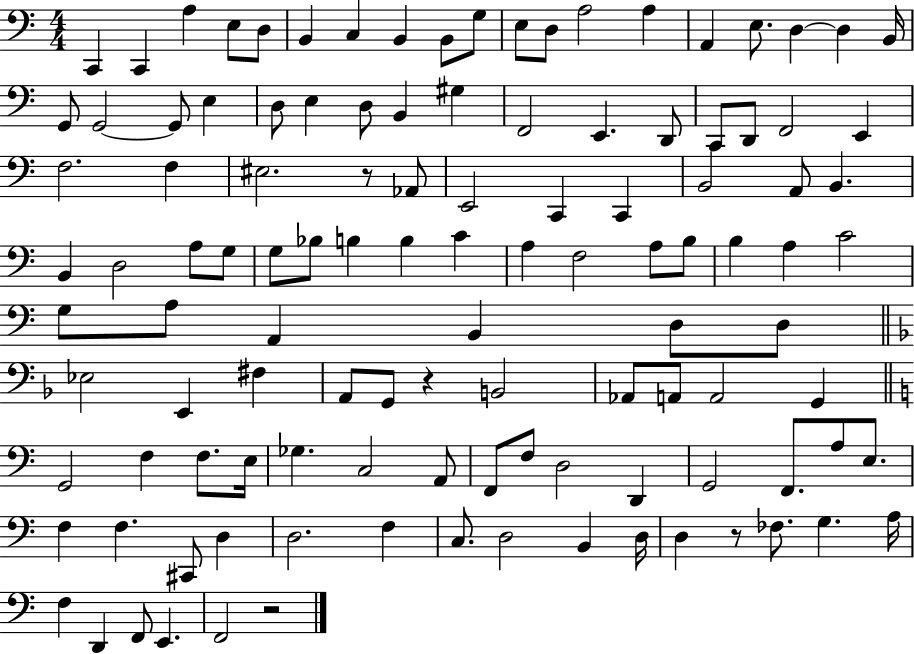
X:1
T:
M:4/4
L:1/8
K:C clef=bass
C,,2 C,,2 A,2 E, D, | B,,2 C,2 B,,2 B,, G, | E, D, A,4 A,2 | A,,2 E,3/2 D,2- D,2 B,,/2 |
G,, G,,4- G,, E,2 | D, E,2 D, B,,2 ^G,2 | F,,4 E,,3 D,, | C,, D,, F,,4 E,,2 |
F,6 F,2 | ^E,6 z _A,, | E,,4 C,,2 C,,2 | B,,4 A,, B,,3 |
B,,2 D,4 A, G, | G, _B, =B,2 =B,2 C2 | A,2 F,4 A, B, | B,2 A,2 C4 |
G, A, A,,2 B,,2 D, D, ||
K:Dm clef=bass
_E,4 =E,,2 ^F,2 | A,, G,, z2 =B,,4 | _A,, =A,, =A,,4 G,,2 ||
K:C clef=bass
G,,4 F,2 F,3/2 E,/2 | _G,3 C,4 A,, | F,, F, D,4 D,,2 | G,,4 F,,3/2 A, E,3/2 |
F,2 F,3 ^C,, D,2 | D,6 F,2 | C,3/2 D,4 B,,2 D,/2 | D,2 z _F,3/2 G,3 A,/2 |
F,2 D,,2 F,, E,,3 | F,,4 z4 |]